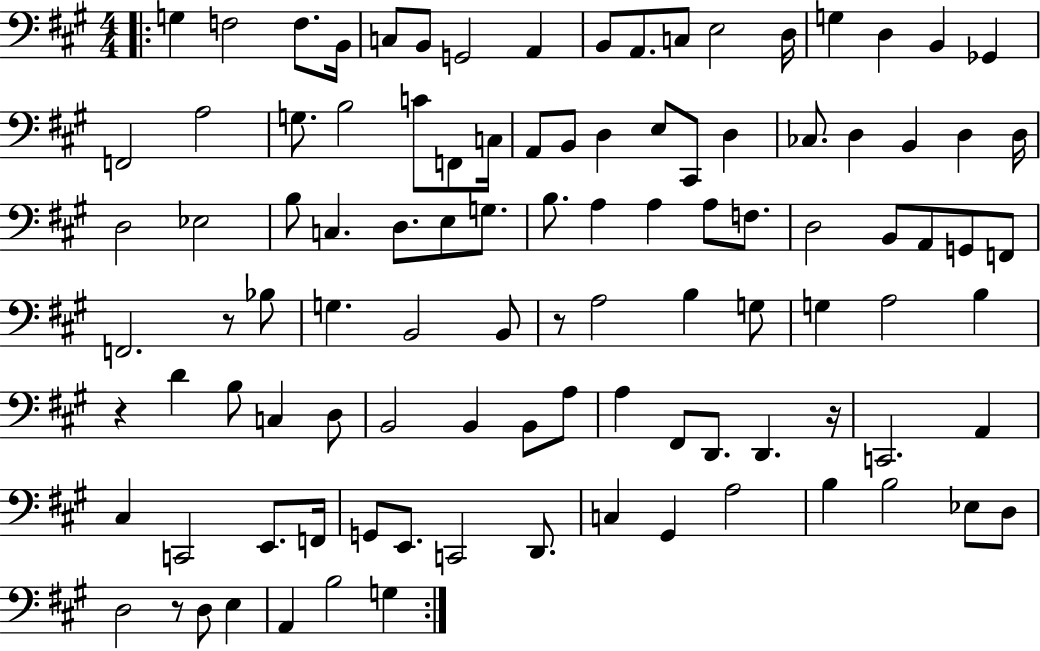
X:1
T:
M:4/4
L:1/8
K:A clef=bass
|: =G,2 =F,4 =F,3/2 B,,/2 | =C, B,, =G,,4 A,,2 | B,, A,,3/2 =C, E,4 D,/2 | =G,2 D,2 B,,2 _G,,2 |
=F,,4 A,4 | =G,3/2 B,4 =C =F,, =C,/2 | A,, B,, D,2 E, C,, D,2 | _C,3/2 D,2 B,,2 D,2 D,/2 |
D,4 _E,4 | B, =C,3 D,3/2 E, =G,3/2 | B,3/2 A,2 A,2 A, =F,3/2 | D,4 B,, A,, =G,, =F,, |
=F,,6 z _B, | =G,3 B,,4 B,, | z A,4 B,2 =G, | =G,2 A,4 B,2 |
z2 D2 B, =C,2 D, | B,,4 B,,2 B,, A, | A,2 F,, D,,3/2 D,,3 z/2 | =C,,6 A,,2 |
C,2 =C,,4 E,,3/2 =F,,/2 | =G,, E,,3/2 =C,,4 D,,3/2 | =C,2 G,,2 A,4 | B,2 B,4 _E, D, |
D,4 z D, E,2 | A,,2 B,4 =G,2 :|